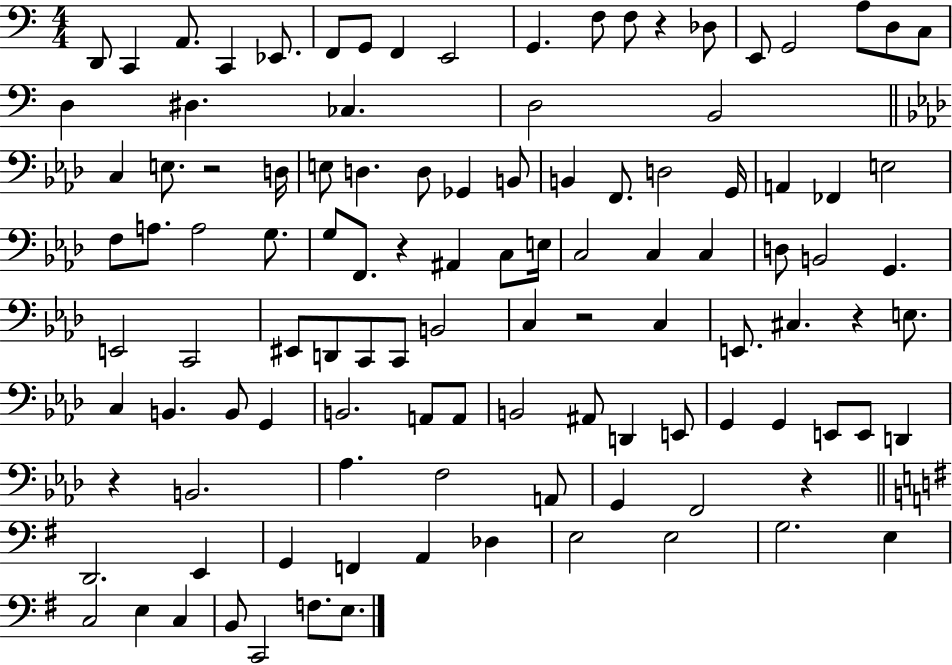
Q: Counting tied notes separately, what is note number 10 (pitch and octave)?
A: G2